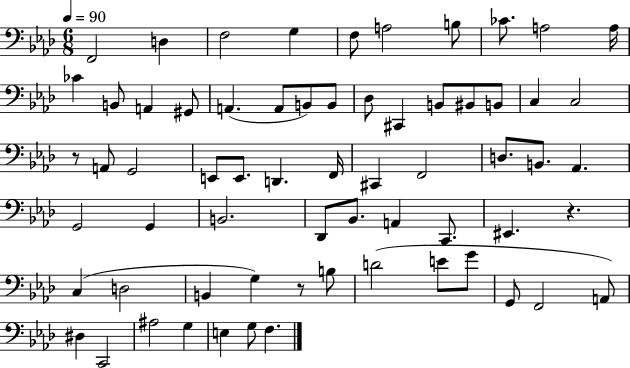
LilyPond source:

{
  \clef bass
  \numericTimeSignature
  \time 6/8
  \key aes \major
  \tempo 4 = 90
  f,2 d4 | f2 g4 | f8 a2 b8 | ces'8. a2 a16 | \break ces'4 b,8 a,4 gis,8 | a,4.( a,8 b,8) b,8 | des8 cis,4 b,8 bis,8 b,8 | c4 c2 | \break r8 a,8 g,2 | e,8 e,8. d,4. f,16 | cis,4 f,2 | d8. b,8. aes,4. | \break g,2 g,4 | b,2. | des,8 bes,8. a,4 c,8. | eis,4. r4. | \break c4( d2 | b,4 g4) r8 b8 | d'2( e'8 g'8 | g,8 f,2 a,8) | \break dis4 c,2 | ais2 g4 | e4 g8 f4. | \bar "|."
}